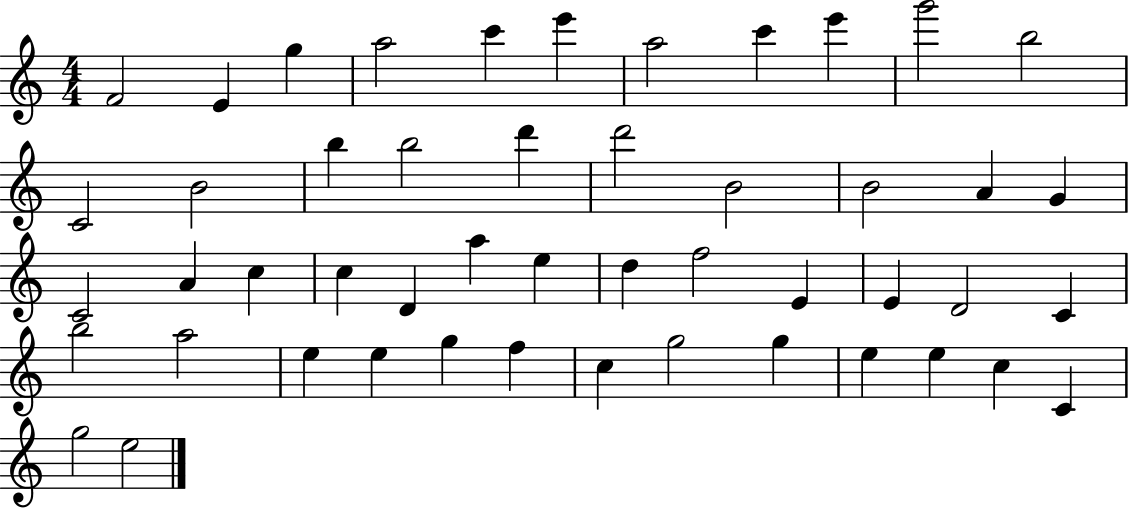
X:1
T:
M:4/4
L:1/8
K:C
F4 E2 g2 | a4 c'2 e'2 | a4 c'2 e'2 | g'4 b4 |
C4 B4 | b2 b4 d'2 | d'4 B4 | B4 A2 G2 |
C4 A2 c2 | c2 D2 a2 e2 | d2 f4 E2 | E2 D4 C2 |
b4 a4 | e2 e2 g2 f2 | c2 g4 g2 | e2 e2 c2 C2 |
g4 e4 |]